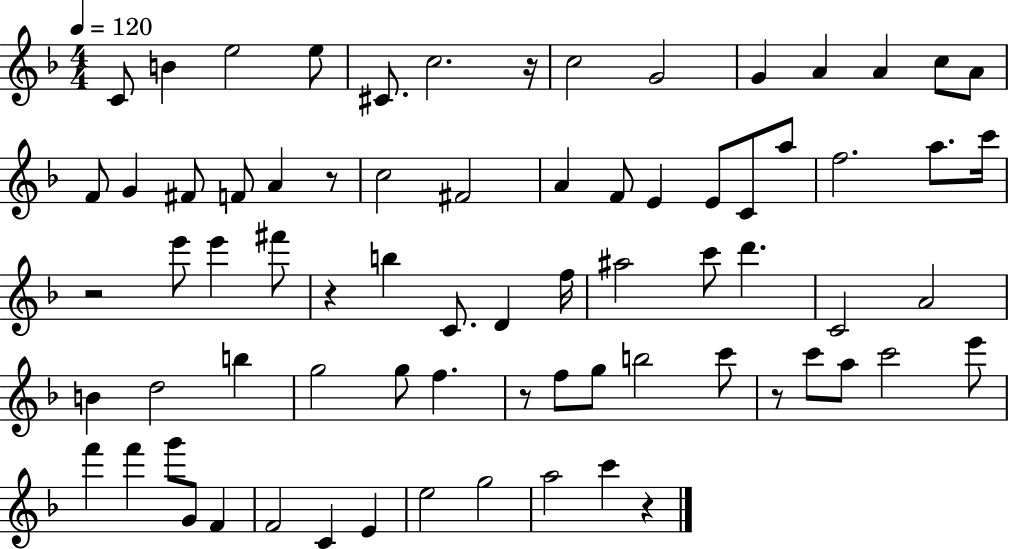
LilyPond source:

{
  \clef treble
  \numericTimeSignature
  \time 4/4
  \key f \major
  \tempo 4 = 120
  c'8 b'4 e''2 e''8 | cis'8. c''2. r16 | c''2 g'2 | g'4 a'4 a'4 c''8 a'8 | \break f'8 g'4 fis'8 f'8 a'4 r8 | c''2 fis'2 | a'4 f'8 e'4 e'8 c'8 a''8 | f''2. a''8. c'''16 | \break r2 e'''8 e'''4 fis'''8 | r4 b''4 c'8. d'4 f''16 | ais''2 c'''8 d'''4. | c'2 a'2 | \break b'4 d''2 b''4 | g''2 g''8 f''4. | r8 f''8 g''8 b''2 c'''8 | r8 c'''8 a''8 c'''2 e'''8 | \break f'''4 f'''4 g'''8 g'8 f'4 | f'2 c'4 e'4 | e''2 g''2 | a''2 c'''4 r4 | \break \bar "|."
}